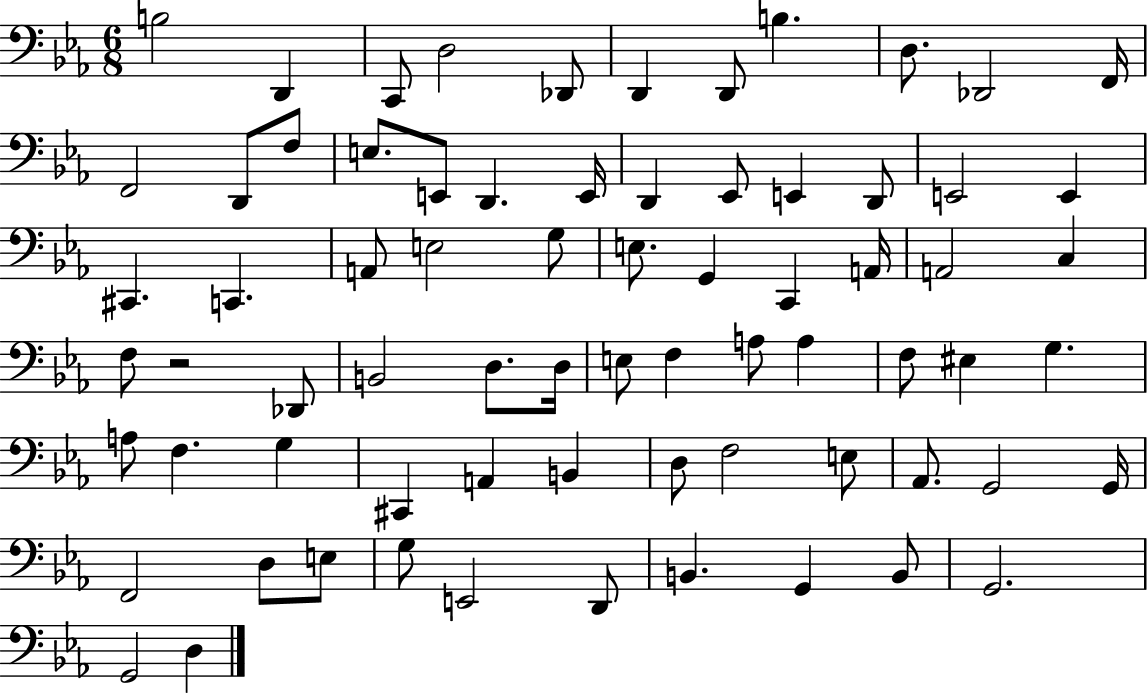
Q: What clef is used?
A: bass